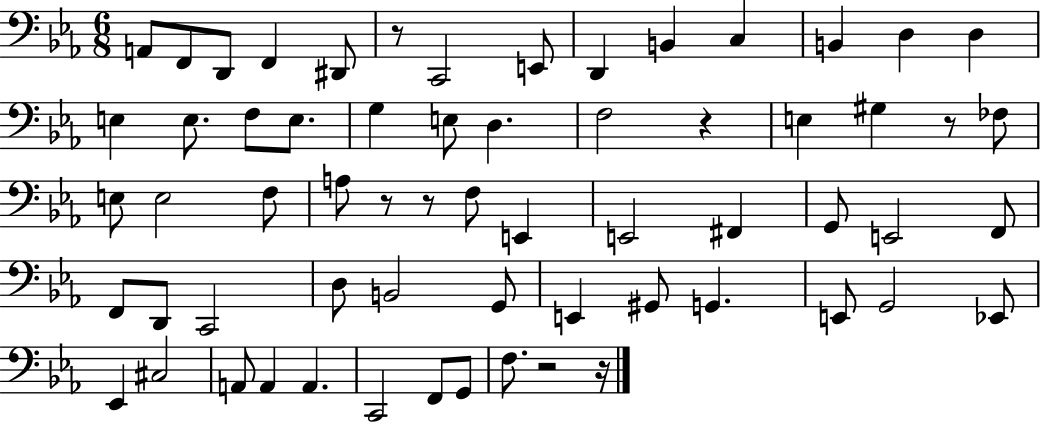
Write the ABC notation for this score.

X:1
T:
M:6/8
L:1/8
K:Eb clef=bass
=A,, F,, D,, F,,2 ^D,, | z C,,4 =E,, | D,,2 =B,,2 C,2 | =B,,2 D,2 D,2 |
=E,2 =E,3/2 F, =E,3/2 | G,2 =E, D,3 | F,4 z2 | =E,2 ^G,2 z _F, |
=E, =E,4 F, | =A, z z F, =E,,2 | =E,,4 ^F,,2 | G,, =E,,4 F,, |
F,, D,, C,,4 | D, =B,,4 G,, | =E,,2 ^G,, =G,,3 | =E,, G,,4 _E,, |
E,,2 ^C,4 | =A,, =A,,2 =A,,3 | C,,4 F,, G,, | F,3/2 z4 z/2 |]